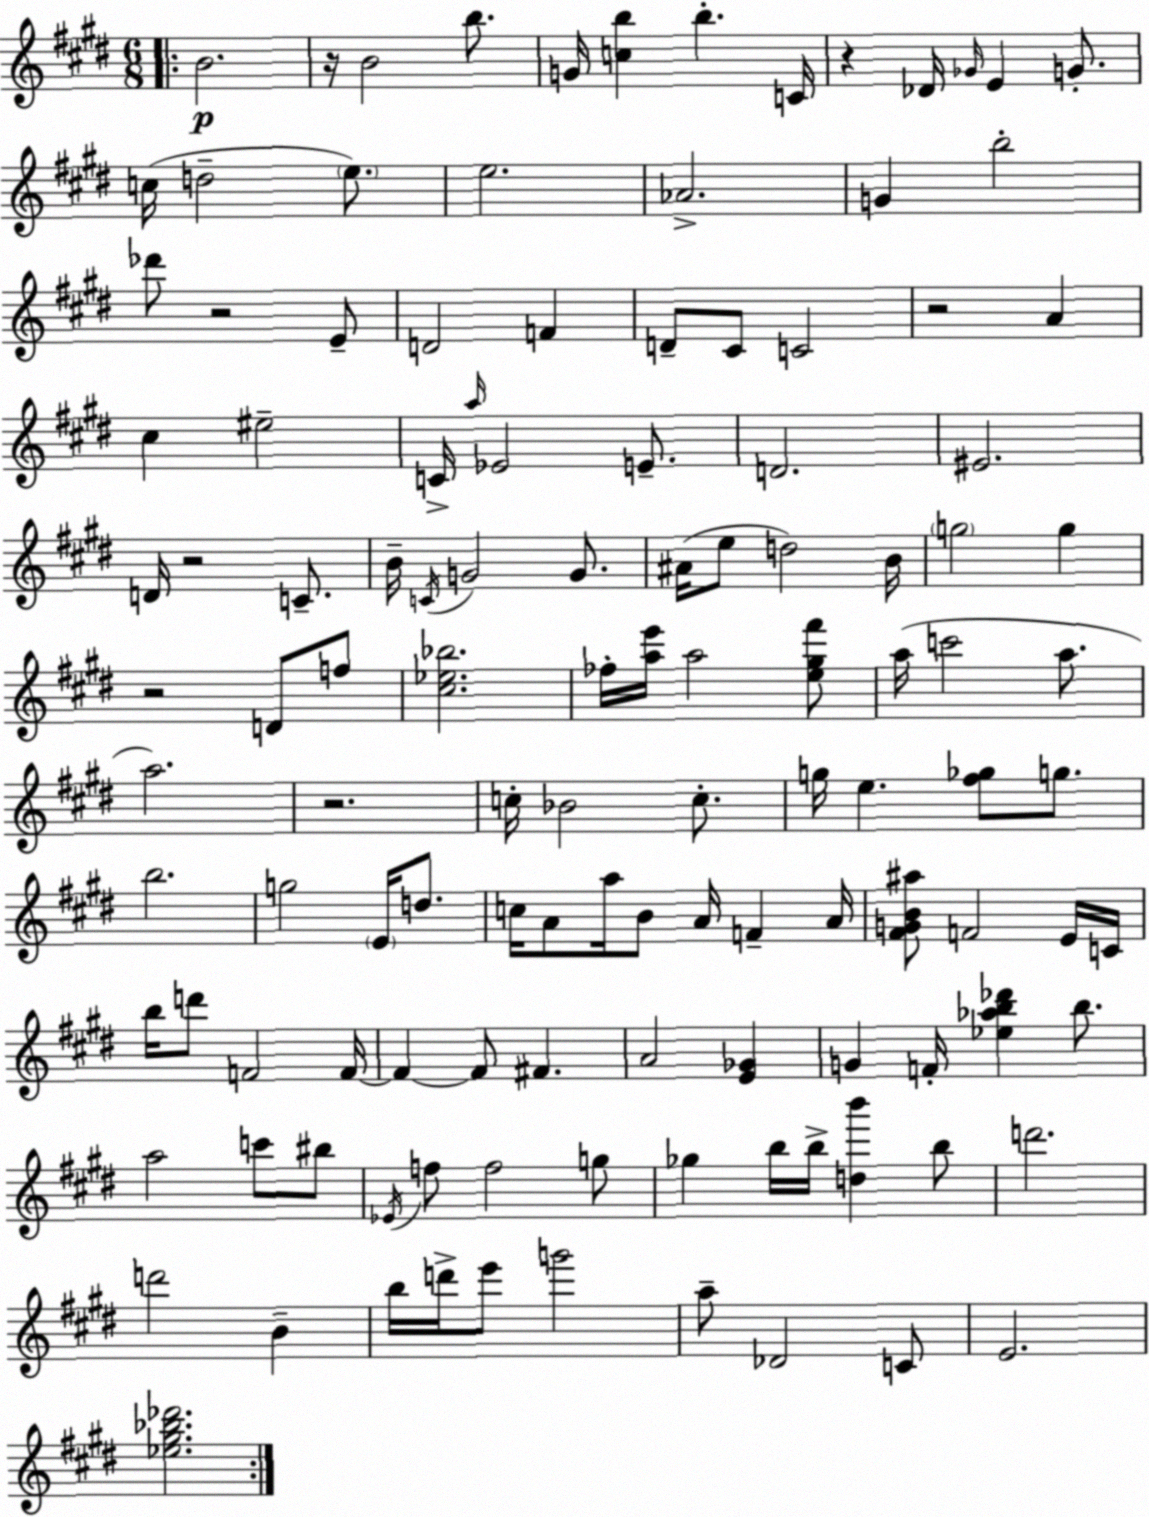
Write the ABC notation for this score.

X:1
T:
M:6/8
L:1/8
K:E
|: !p!B6 | z/2 B4 b3/2 | =G/2 [=cb]2 .b3 =C/2 | z2 _D/2 {_G/2} E2 .=G3/2 |
(=c/2 !tenuto!=d4 e3/2) | e6 | !accent!_A6 | =G2 .b4 |
_d' z4 !tenuto!E | =D4 =F2 | !tenuto!=D C =C4 | z4 A2 |
c2 !tenuto!^e4 | !accent!=C/2 {a/2} _E4 !tenuto!=E3/2 | =D6 | ^E6 |
=D/2 z4 !tenuto!=C3/2 | !tenuto!B/2 {/=C/2} =G4 =G3/2 | (^A/2 e =d4) B/2 | =g4 =g2 |
z4 =D =f | [c_e_b]6 | ._f/2 [ae']/2 a4 [eg^f'] | (a/2 =c'4 a3/2 |
a6) | z6 | .=c/2 _B4 .=c3/2 | =g/2 e3 [f_g] =g3/2 |
b6 | =g4 E/2 =d3/2 | =c/2 A a/2 B A/2 !tenuto!=F2 A/2 | [F=GB^a] =F4 E/2 =C/2 |
b/2 =d' =F4 =F/2- | =F2- =F ^F3 | A4 [E_G]2 | =G2 .=F/2 [_e_ab_d']2 b3/2 |
a4 =c' ^b | {/_E/2} =f =f4 =g | _g2 b/2 !accent!b/2 [=db']2 b | =d'6 |
=d'4 !tenuto!B2 | b/2 !accent!=d'/2 e' =g'4 | !tenuto!a _D4 =C | E6 |
[_eg_b_d']6 :|